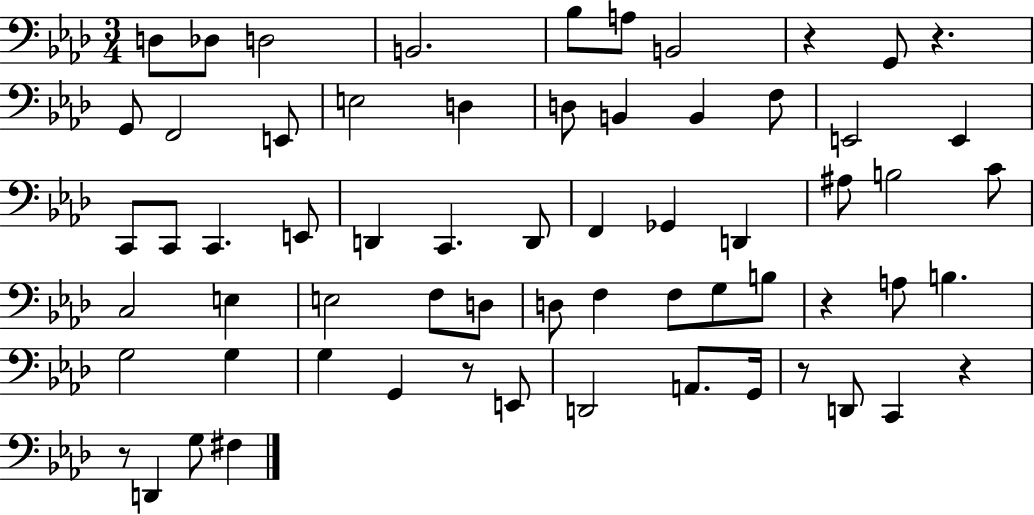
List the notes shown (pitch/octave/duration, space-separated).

D3/e Db3/e D3/h B2/h. Bb3/e A3/e B2/h R/q G2/e R/q. G2/e F2/h E2/e E3/h D3/q D3/e B2/q B2/q F3/e E2/h E2/q C2/e C2/e C2/q. E2/e D2/q C2/q. D2/e F2/q Gb2/q D2/q A#3/e B3/h C4/e C3/h E3/q E3/h F3/e D3/e D3/e F3/q F3/e G3/e B3/e R/q A3/e B3/q. G3/h G3/q G3/q G2/q R/e E2/e D2/h A2/e. G2/s R/e D2/e C2/q R/q R/e D2/q G3/e F#3/q